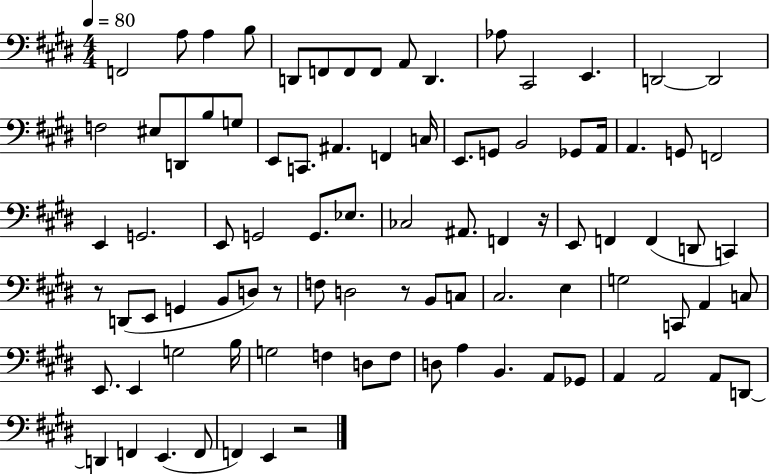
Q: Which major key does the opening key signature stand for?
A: E major